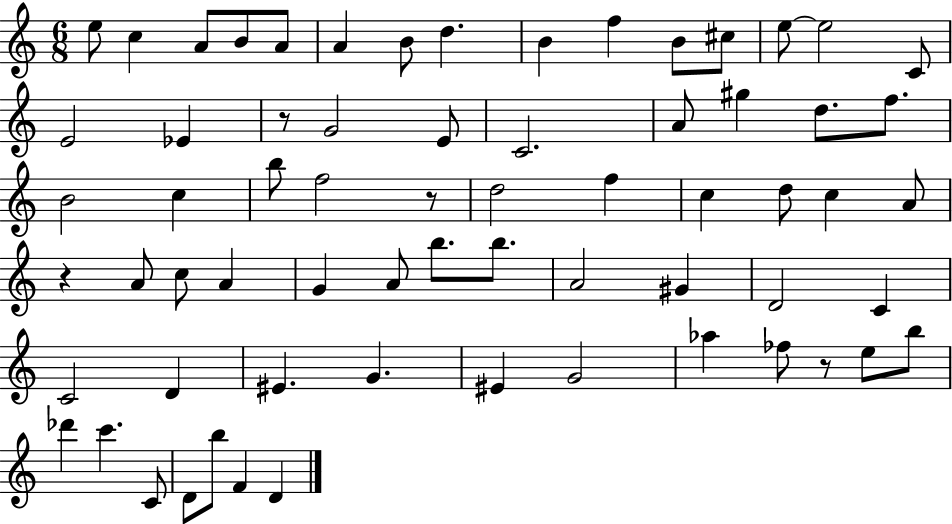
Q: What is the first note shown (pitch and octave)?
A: E5